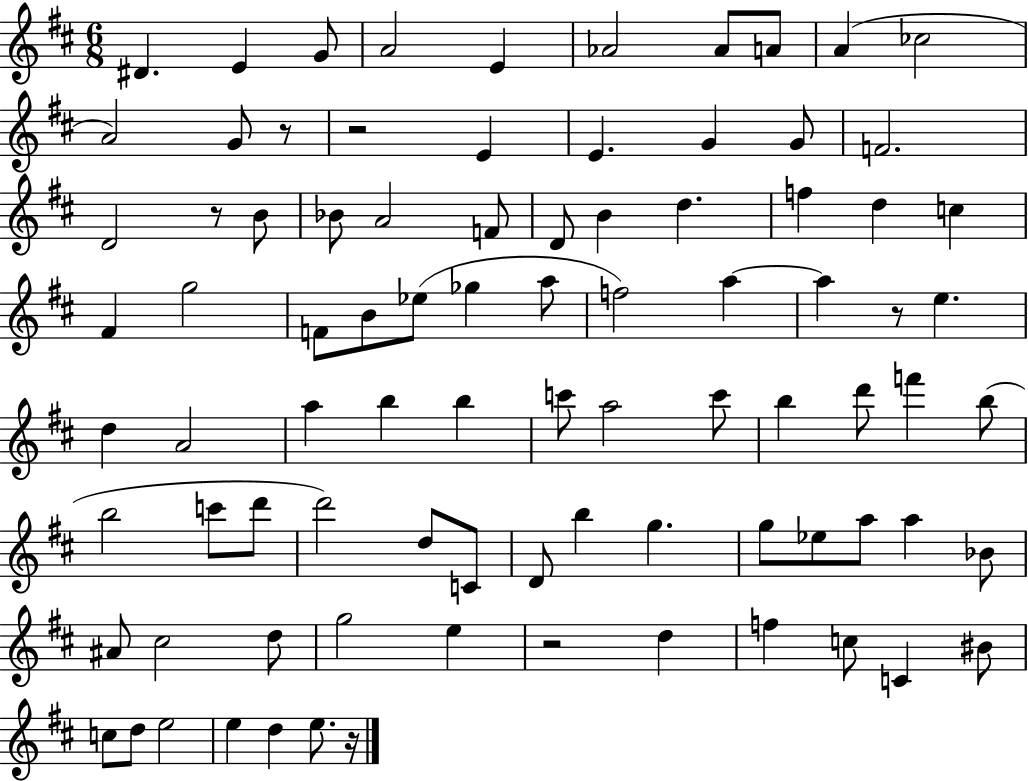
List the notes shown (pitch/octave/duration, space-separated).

D#4/q. E4/q G4/e A4/h E4/q Ab4/h Ab4/e A4/e A4/q Cb5/h A4/h G4/e R/e R/h E4/q E4/q. G4/q G4/e F4/h. D4/h R/e B4/e Bb4/e A4/h F4/e D4/e B4/q D5/q. F5/q D5/q C5/q F#4/q G5/h F4/e B4/e Eb5/e Gb5/q A5/e F5/h A5/q A5/q R/e E5/q. D5/q A4/h A5/q B5/q B5/q C6/e A5/h C6/e B5/q D6/e F6/q B5/e B5/h C6/e D6/e D6/h D5/e C4/e D4/e B5/q G5/q. G5/e Eb5/e A5/e A5/q Bb4/e A#4/e C#5/h D5/e G5/h E5/q R/h D5/q F5/q C5/e C4/q B#4/e C5/e D5/e E5/h E5/q D5/q E5/e. R/s